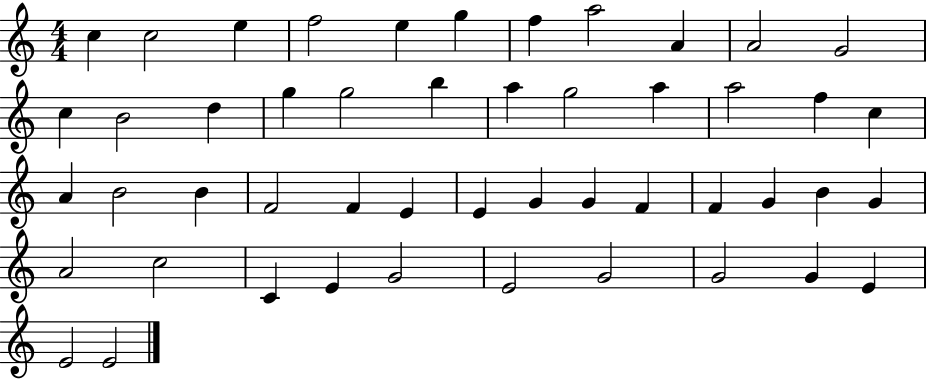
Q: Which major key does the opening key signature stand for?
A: C major